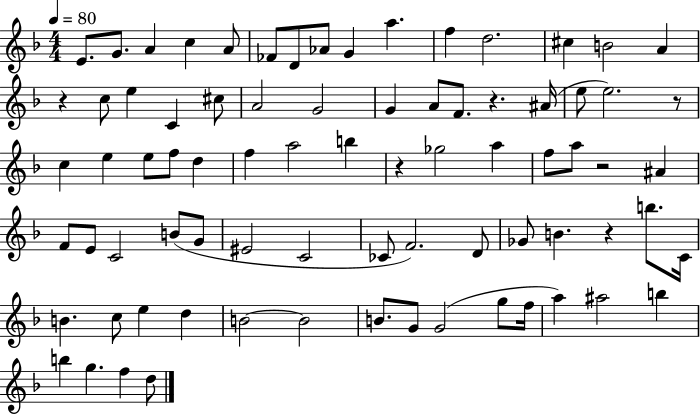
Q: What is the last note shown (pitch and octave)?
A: D5